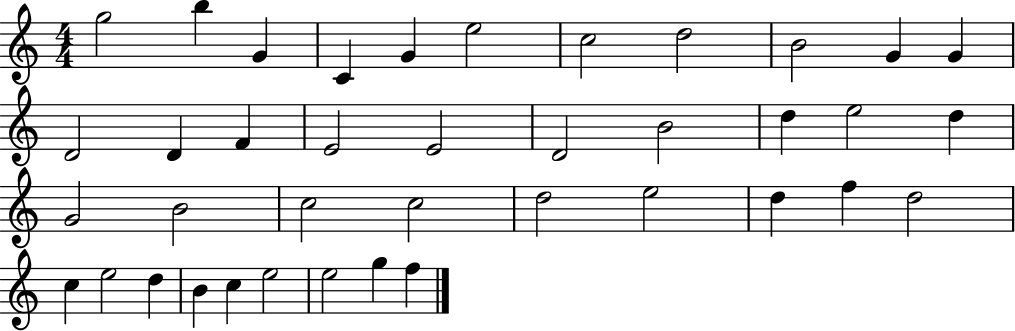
G5/h B5/q G4/q C4/q G4/q E5/h C5/h D5/h B4/h G4/q G4/q D4/h D4/q F4/q E4/h E4/h D4/h B4/h D5/q E5/h D5/q G4/h B4/h C5/h C5/h D5/h E5/h D5/q F5/q D5/h C5/q E5/h D5/q B4/q C5/q E5/h E5/h G5/q F5/q